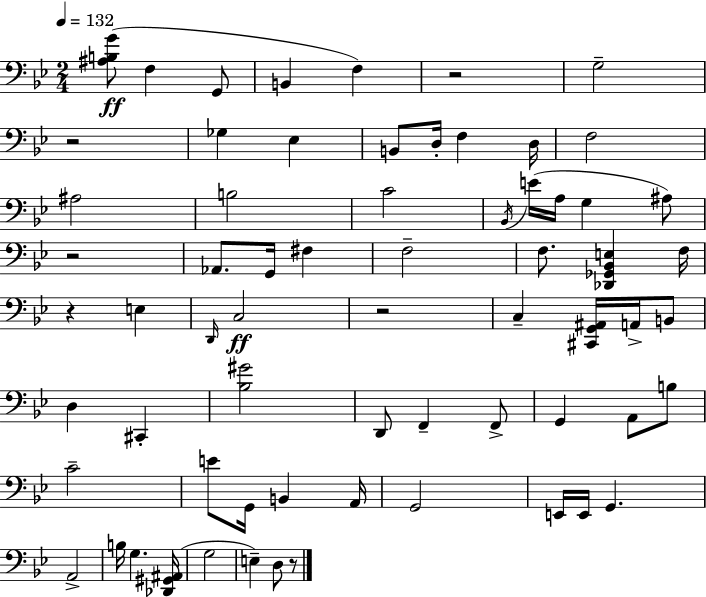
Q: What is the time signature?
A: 2/4